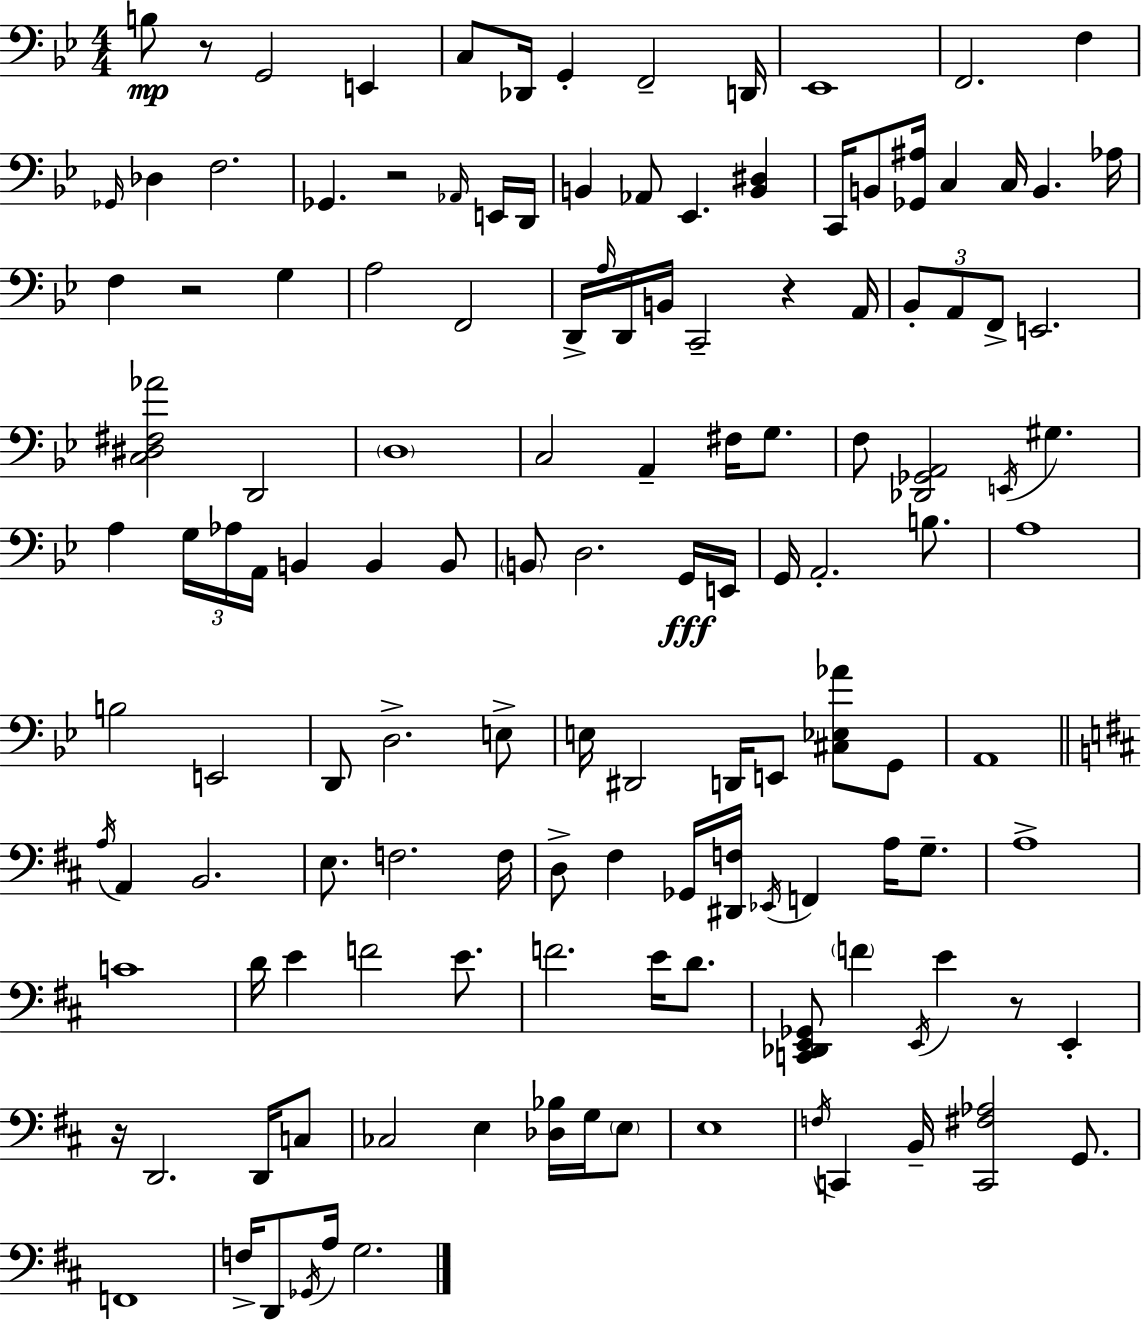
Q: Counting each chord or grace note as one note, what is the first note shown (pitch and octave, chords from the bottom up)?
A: B3